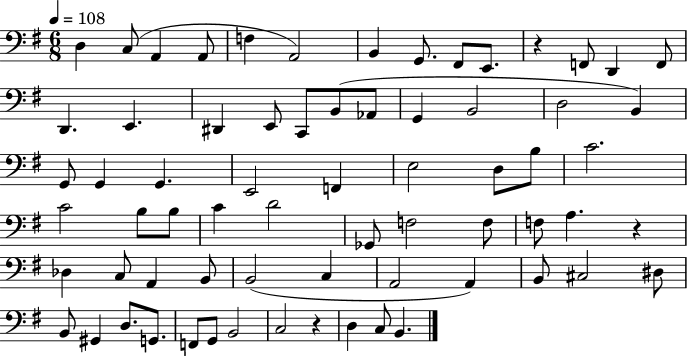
X:1
T:
M:6/8
L:1/8
Q:1/4=108
K:G clef=bass
D,2 (C, A,,2 A,, | =F,2 A,,4) | B,,2 G,,3/2 F,, E,,3/2 | z2 =F,, D,,2 =F,, |
D,,3 E,,3 | ^D,,2 E,, C,, (B,, _A,, | G,,2 B,,4 | D,4 B,,2) |
G,, G,,2 G,,3 | E,,4 =F,,2 | E,4 D, B, | C6 |
C4 B, B, | C2 D4 | _G,, =F,4 =F, | =F, A,3 z2 |
_D,2 C, A,,2 B,, | (B,,4 C,2 | A,,4 A,,2) | B,, ^C,4 ^D, |
B,, ^G,,2 D,3/2 =G,,3/2 | =F,, G,, B,,4 | C,4 z2 | D,2 C, B,,3 |]